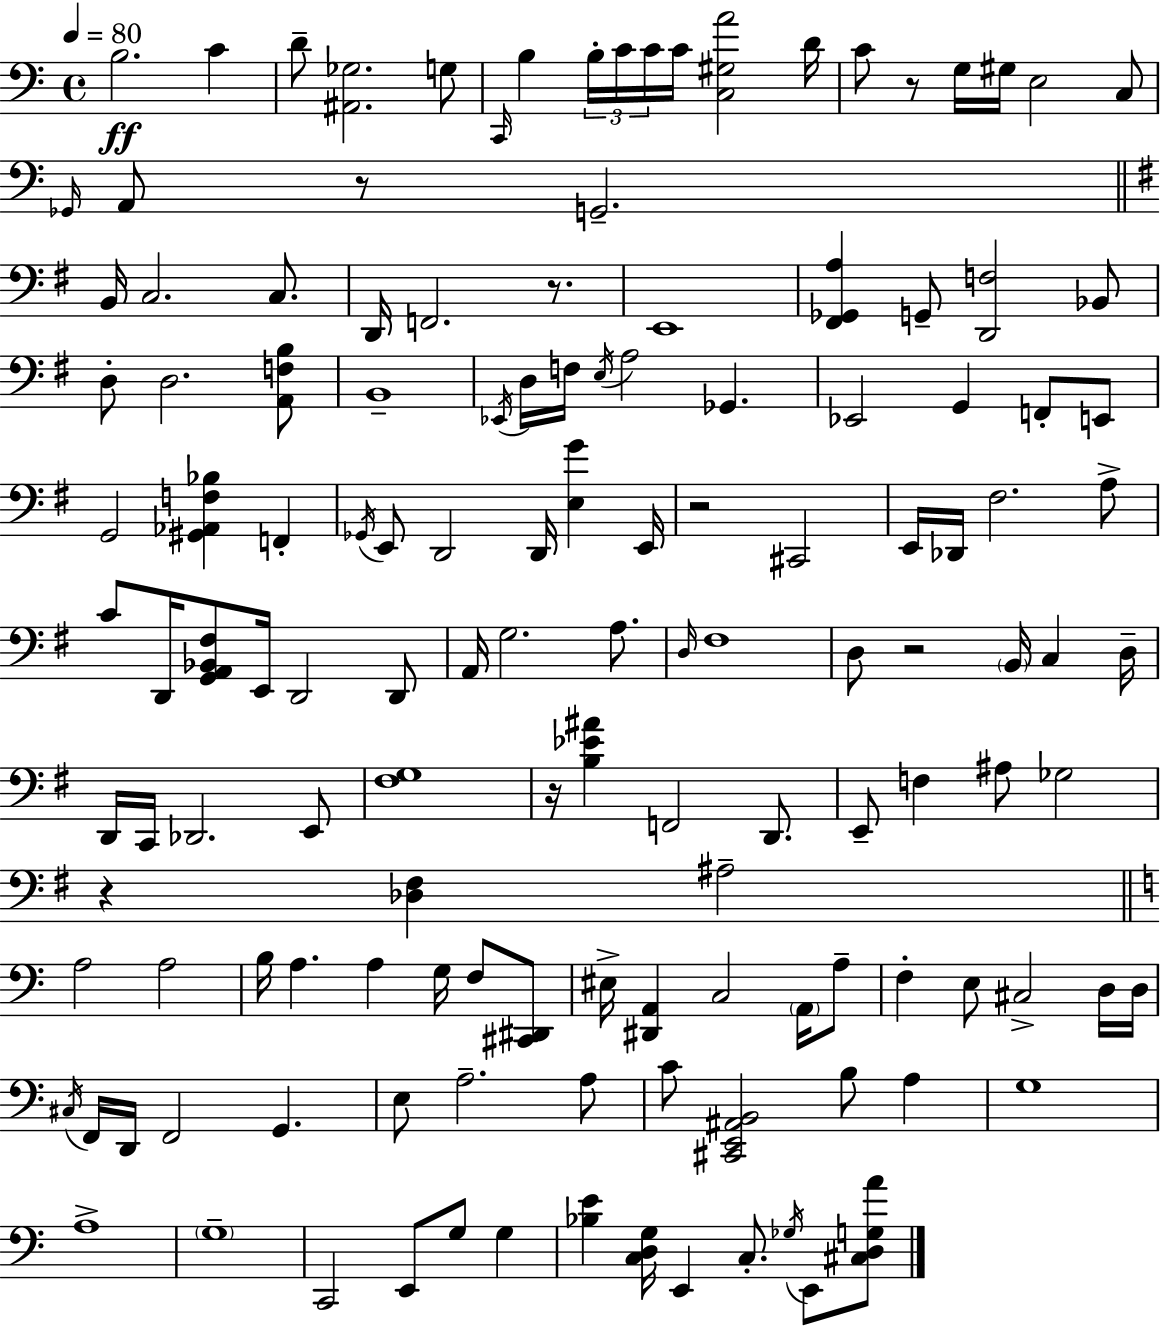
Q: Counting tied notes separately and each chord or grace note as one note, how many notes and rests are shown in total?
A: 139